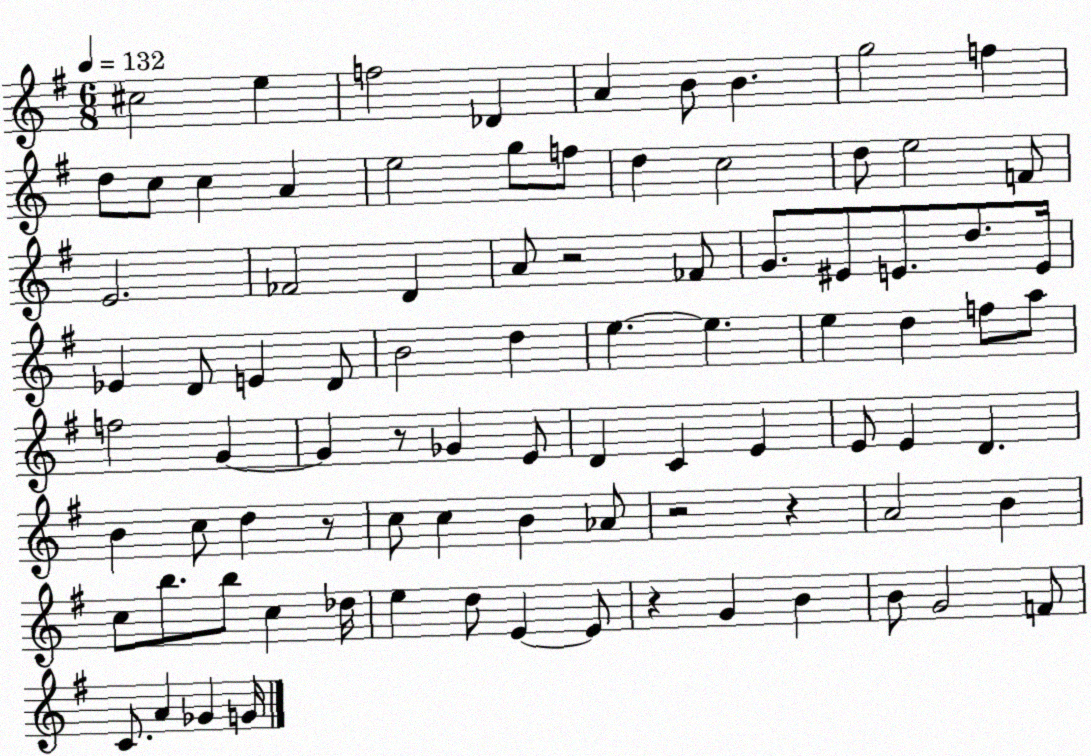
X:1
T:
M:6/8
L:1/8
Q:1/4=132
K:G
^c4 e2 | =f4 _D2 | A2 B B3 | g4 =f2 |
d c c2 A2 | e4 g =f | d2 c4 | d e4 =F |
E6 | _F4 D2 | A z4 _F | G3/2 ^E =E3/2 d3/2 =E/2 |
_E2 D =E2 D | B4 d2 | e3- e3 | e2 d2 =f a |
=f4 G2- | G2 z _G2 E | D2 C2 E2 | E E2 D3 |
B2 c d2 z | c c2 B2 _A | z4 z2 | A4 B2 |
c b3/2 b c2 _d/2 | e2 d E2- E | z2 G2 B2 | B G4 =F |
C3/2 A2 _G2 =G/2 |]